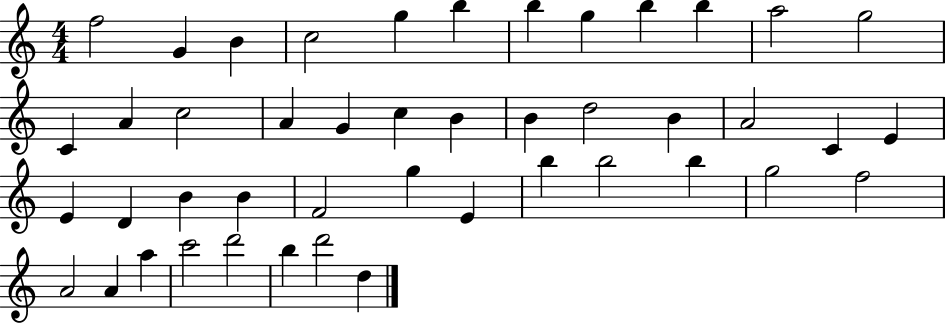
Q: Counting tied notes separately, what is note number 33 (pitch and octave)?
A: B5